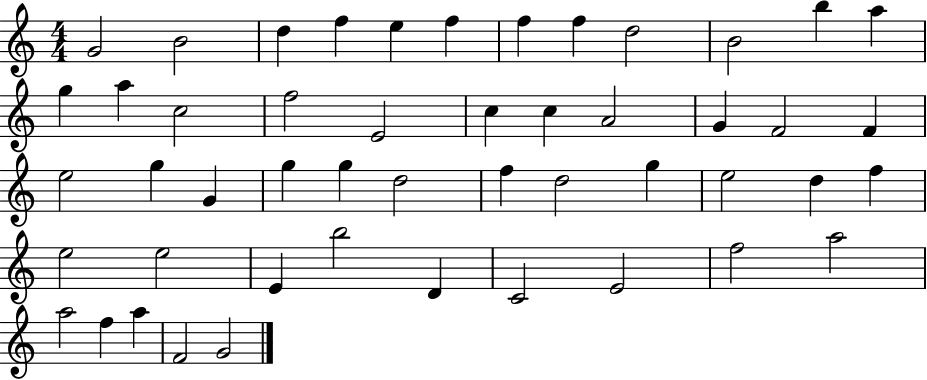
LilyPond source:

{
  \clef treble
  \numericTimeSignature
  \time 4/4
  \key c \major
  g'2 b'2 | d''4 f''4 e''4 f''4 | f''4 f''4 d''2 | b'2 b''4 a''4 | \break g''4 a''4 c''2 | f''2 e'2 | c''4 c''4 a'2 | g'4 f'2 f'4 | \break e''2 g''4 g'4 | g''4 g''4 d''2 | f''4 d''2 g''4 | e''2 d''4 f''4 | \break e''2 e''2 | e'4 b''2 d'4 | c'2 e'2 | f''2 a''2 | \break a''2 f''4 a''4 | f'2 g'2 | \bar "|."
}